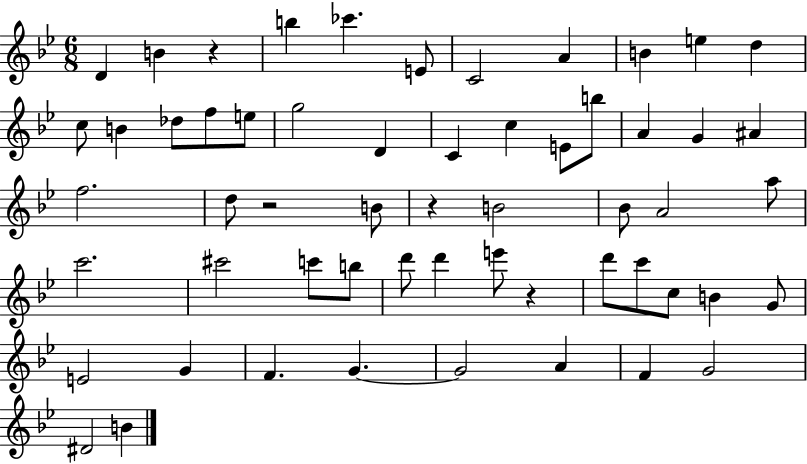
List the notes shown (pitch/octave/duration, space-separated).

D4/q B4/q R/q B5/q Cb6/q. E4/e C4/h A4/q B4/q E5/q D5/q C5/e B4/q Db5/e F5/e E5/e G5/h D4/q C4/q C5/q E4/e B5/e A4/q G4/q A#4/q F5/h. D5/e R/h B4/e R/q B4/h Bb4/e A4/h A5/e C6/h. C#6/h C6/e B5/e D6/e D6/q E6/e R/q D6/e C6/e C5/e B4/q G4/e E4/h G4/q F4/q. G4/q. G4/h A4/q F4/q G4/h D#4/h B4/q